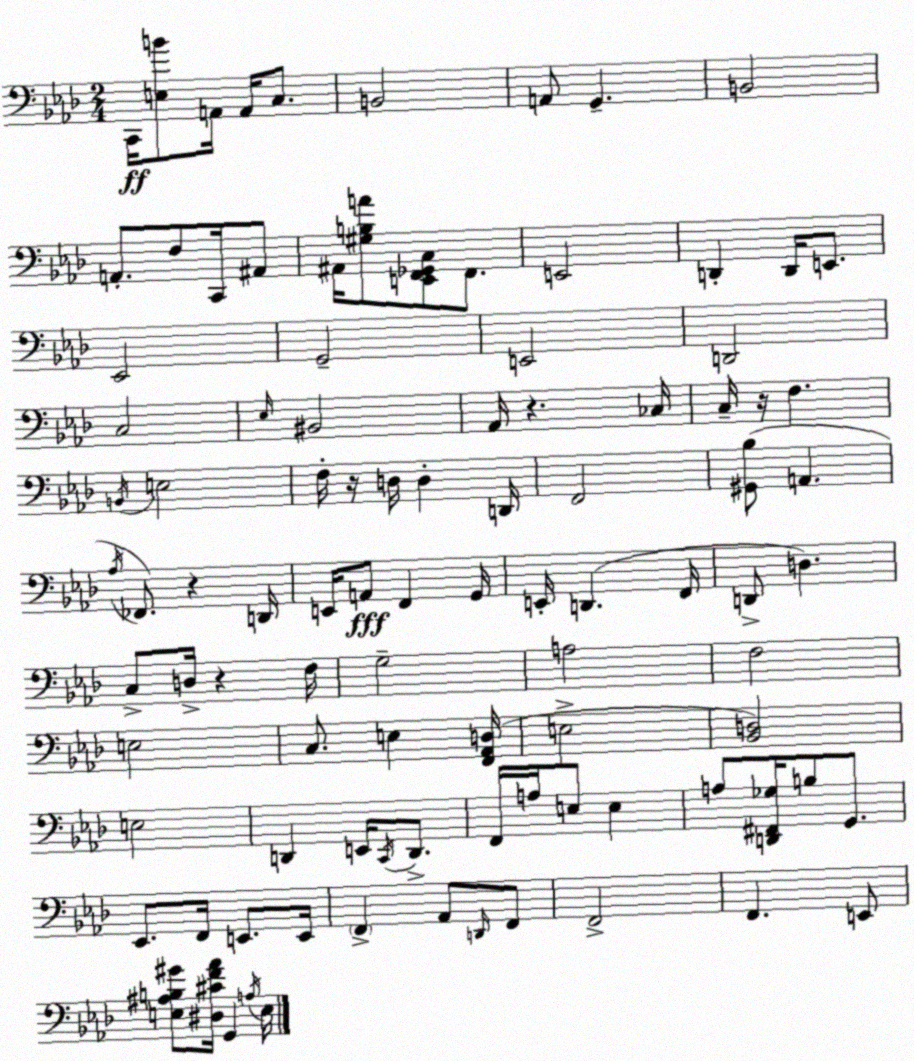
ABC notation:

X:1
T:
M:2/4
L:1/8
K:Ab clef=bass
!ff!C,,/2 [=E,=B] =A,,/2 =A,,/2 C,3/2 | =B,,4 | =A,, !tenuto!G,,3 | =B,,4 |
.=A,,3/2 F, C,,/2 ^A,, | ^A,,/2 [^G,=B,=A] [=E,,F,,_G,,C,] F,,3/2 | =E,,4 | .=D,,2 =D,,/2 =E,,3/2 |
E,,4 | !tenuto!G,,4 | =E,,4 | =D,,4 |
C,4 | {E,/2} ^B,,4 | A,,/2 z3 _C,/2 | !tenuto!C,/2 z/2 F,3 |
{/=B,,/2} =E,4 | .F,/2 z/2 =D,/2 .=D,2 =D,,/2 | F,,4 | ([^G,,B,] =A,,3 |
{/A,/2} _F,,3/2) z2 =D,,/2 | =E,,/2 !fff!=A,, F,,2 G,,/2 | .=E,,/2 (=D,,3 F,,/2 | !accent!=D,, =D,3) |
!accent!C, !accent!=D,/2 z2 F,/2 | !tenuto!G,4 | =A,4 | F,4 |
=E,4 | C,3/2 =E,2 ([F,,A,,=D,]/2 | !accent!=E,4 | [B,,=D,]4) |
=E,4 | =D,,2 =E,,/2 {/C,,/2} !accent!=D,,3/2 | F,,/2 =A,/2 =E, =E,2 | =A, [=D,,^F,,_G,]/2 =B, =G,,3/2 |
E,,3/2 F,,/2 =E,,3/2 =E,,/2 | !accent!F,,2 A,, {=D,,/2} F,, | !accent!F,,4 | F,,3 =E,, |
[=E,^A,=B,^G] [^D,^CF_A]/2 =G,,2 {/=A,/2} =E,/2 |]